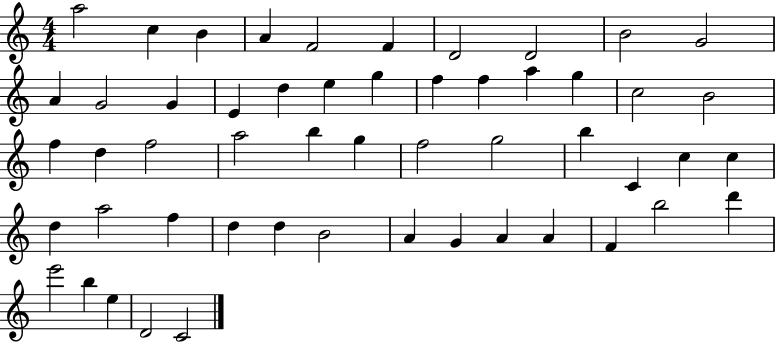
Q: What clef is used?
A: treble